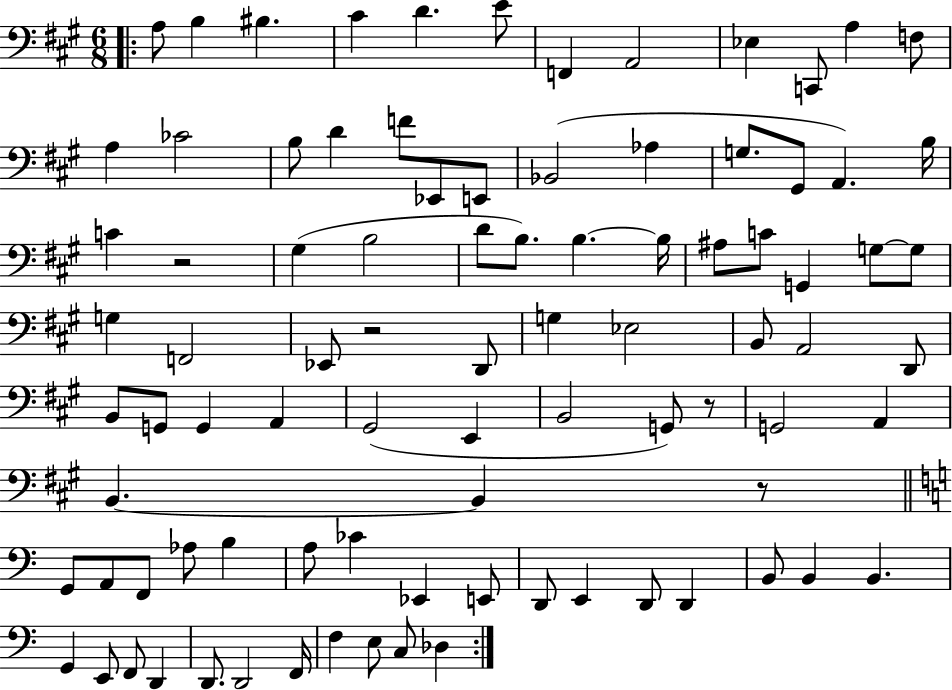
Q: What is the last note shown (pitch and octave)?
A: Db3